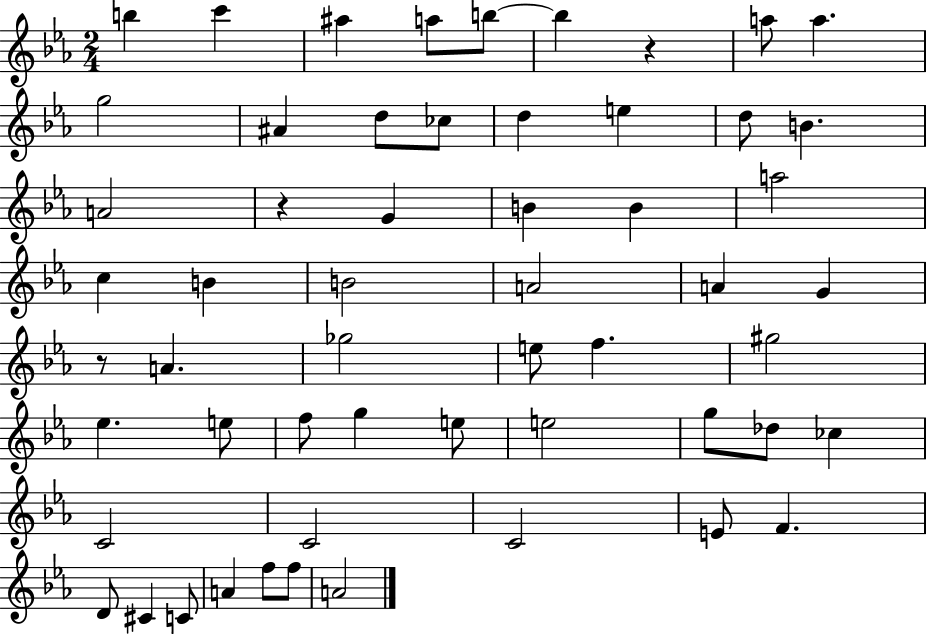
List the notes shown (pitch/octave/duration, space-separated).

B5/q C6/q A#5/q A5/e B5/e B5/q R/q A5/e A5/q. G5/h A#4/q D5/e Cb5/e D5/q E5/q D5/e B4/q. A4/h R/q G4/q B4/q B4/q A5/h C5/q B4/q B4/h A4/h A4/q G4/q R/e A4/q. Gb5/h E5/e F5/q. G#5/h Eb5/q. E5/e F5/e G5/q E5/e E5/h G5/e Db5/e Cb5/q C4/h C4/h C4/h E4/e F4/q. D4/e C#4/q C4/e A4/q F5/e F5/e A4/h